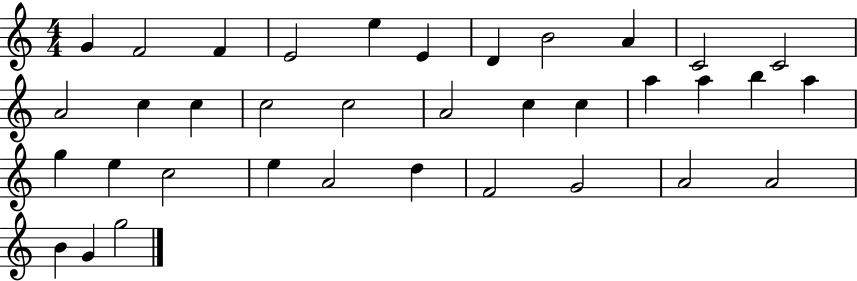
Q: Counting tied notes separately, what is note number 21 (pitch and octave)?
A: A5